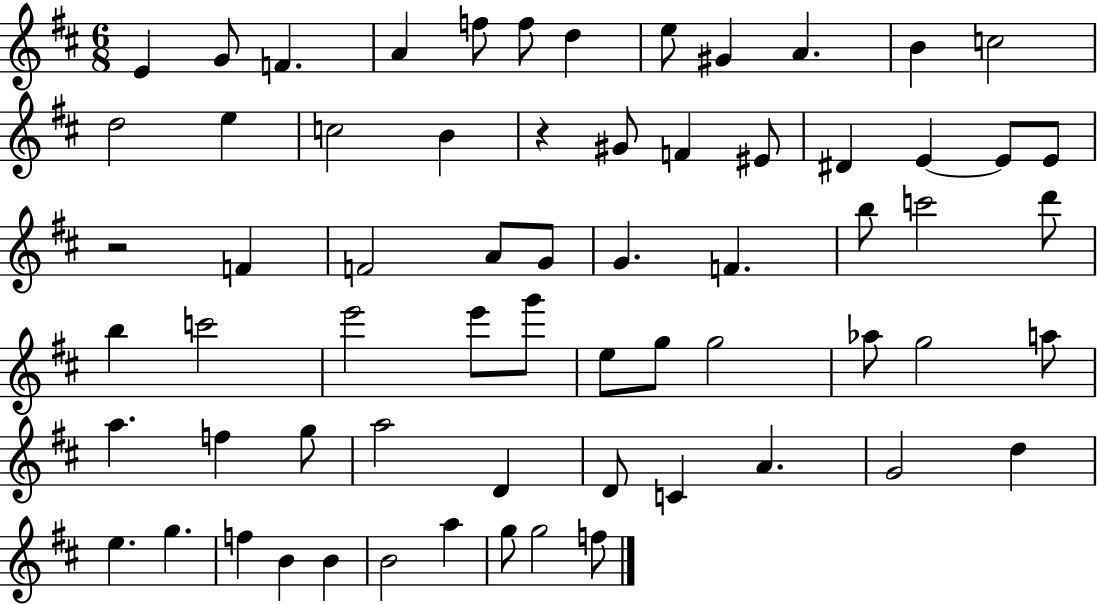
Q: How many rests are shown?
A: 2